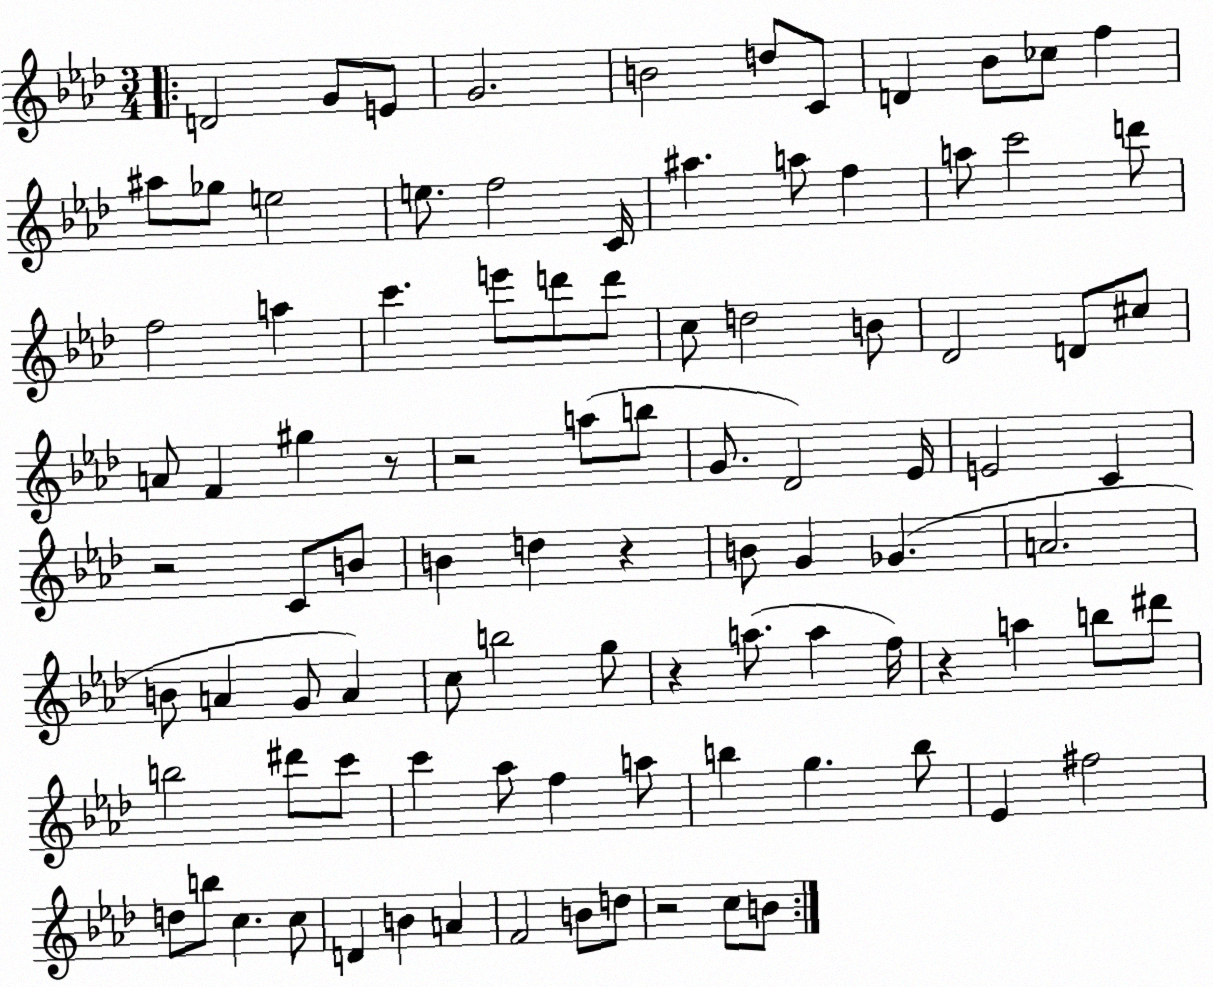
X:1
T:
M:3/4
L:1/8
K:Ab
|: =D4 G =E | G6 | =B4 =d C | =D2 B _c f2 |
^a _g =e4 | =e3/2 f4 C/2 | ^a3 =a f2 | =a c'4 =d' |
f4 =a2 | c'3 =e' =d' =d' | c =d4 =B | D4 =D ^c |
=A F2 ^g2 z | z4 (=a =b | G3/2 D4) E/2 | =E4 C2 |
z4 C =B | =B2 =d2 z2 | =B G2 (_G3 | =A6 |
=B =A2 G =A2) | c =b4 g | z2 (=a3/2 =a2 f/2) | z2 =a2 =b ^d' |
=b4 ^d' c' | c'2 a f2 =a | =b2 g3 =b | E2 ^f4 |
=d =b c3 c | =D2 =B2 =A2 | F4 =B =d | z4 c =B :|